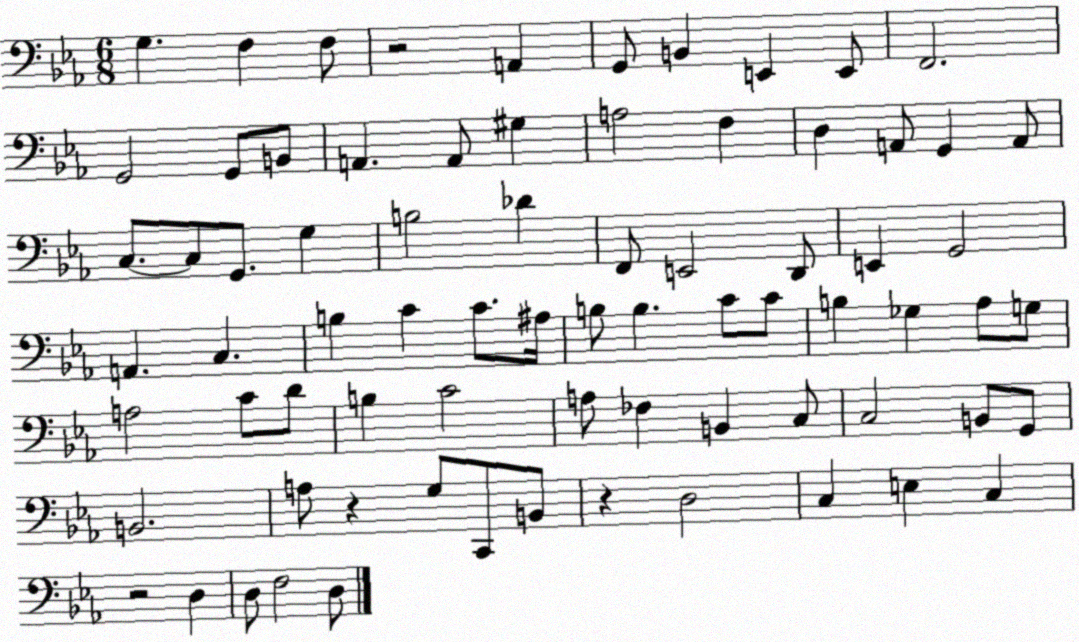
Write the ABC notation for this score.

X:1
T:
M:6/8
L:1/8
K:Eb clef=bass
G,3 F,2 F, | z4 =A,,2 | G,, =B,,2 =E,,2 =E,, | F,,6 |
G,,4 G,, =B,, | =A,,3 =A,, ^G,2 | =A,4 F,2 | D,2 =A,, G,,2 =A,, |
C,3/2- C, G,,3/2 G,2 | =B,4 _D2 | F,, =E,,4 D,, | =E,,2 G,,4 |
=A,,3 C,3 | =B,2 C2 C3/2 ^A,/2 | =B, =B,3 C C | =B,2 _G,2 A, =G, |
=A,4 C D | =B,2 C4 | =A, _F,2 =B,,2 C, | C,4 =B,, G,, |
=B,,6 | =A, z2 G, C,, =B,, | z2 D,4 | C,2 =E,2 C,2 |
z4 D,2 | D, F,4 D, |]